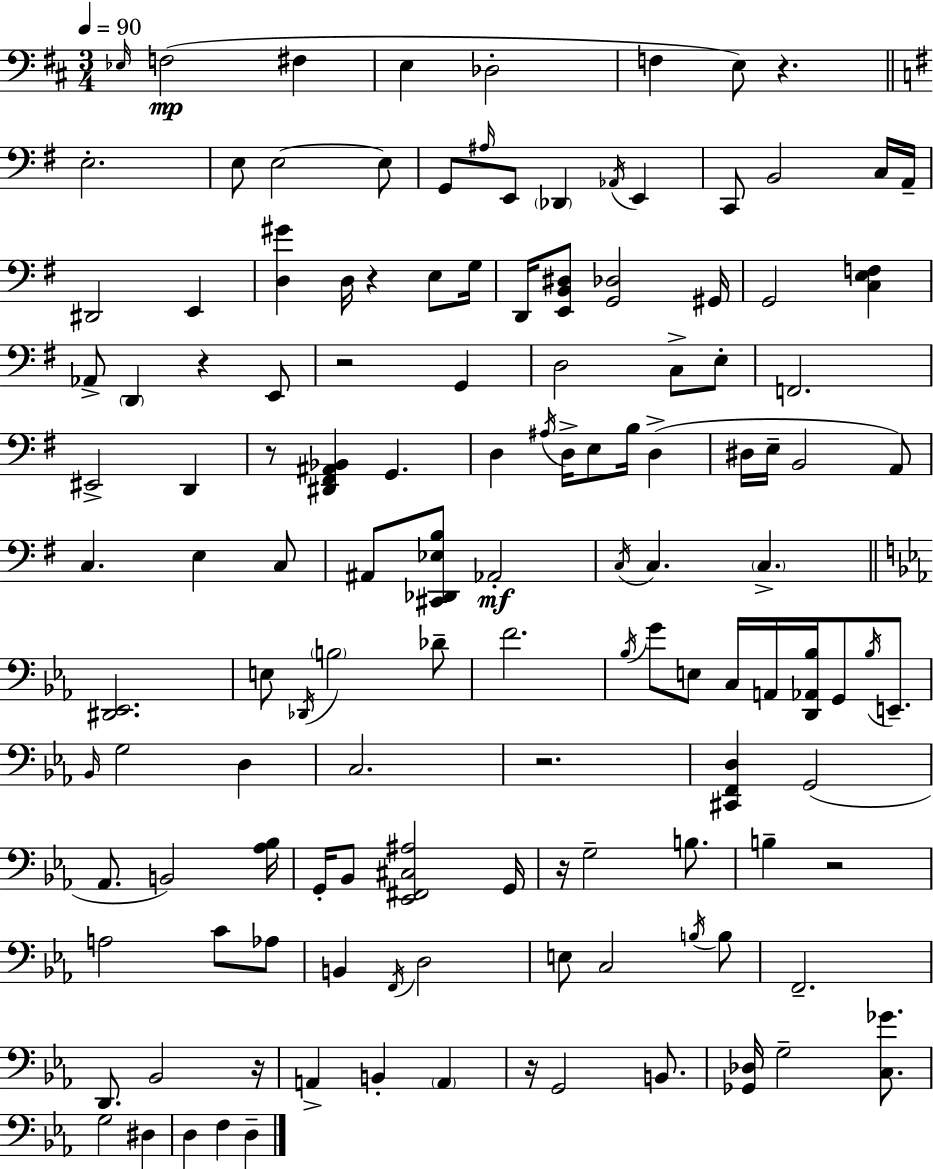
{
  \clef bass
  \numericTimeSignature
  \time 3/4
  \key d \major
  \tempo 4 = 90
  \grace { ees16 }\mp f2( fis4 | e4 des2-. | f4 e8) r4. | \bar "||" \break \key g \major e2.-. | e8 e2~ e8 | g,8 \grace { ais16 } e,8 \parenthesize des,4 \acciaccatura { aes,16 } e,4 | c,8 b,2 c16 a,16-- | \break dis,2 e,4 | <d gis'>4 d16 r4 e8 g16 | d,16 <e, b, dis>8 <g, des>2 gis,16 | g,2 <c e f>4 | \break aes,8-> \parenthesize d,4 r4 e,8 | r2 g,4 | d2 c8-> e8-. | f,2. | \break eis,2-> d,4 | r8 <dis, fis, ais, bes,>4 g,4. | d4 \acciaccatura { ais16 } d16-> e8 b16 d4->( | dis16 e16-- b,2 a,8) | \break c4. e4 c8 | ais,8 <cis, des, ees b>8 aes,2-.\mf | \acciaccatura { c16 } c4. \parenthesize c4.-> | \bar "||" \break \key ees \major <dis, ees,>2. | e8 \acciaccatura { des,16 } \parenthesize b2 des'8-- | f'2. | \acciaccatura { bes16 } g'8 e8 c16 a,16 <d, aes, bes>16 g,8 \acciaccatura { bes16 } e,8.-- | \break \grace { bes,16 } g2 d4 | c2. | r2. | <cis, f, d>4 g,2( | \break aes,8. b,2) <aes bes>16 | g,16-. bes,8 <ees, fis, cis ais>2 g,16 | r16 g2-- b8. | b4-- r2 | \break a2 c'8 aes8 | b,4 \acciaccatura { f,16 } d2 | e8 c2 \acciaccatura { b16 } b8 | f,2.-- | \break d,8. bes,2 r16 | a,4-> b,4-. \parenthesize a,4 | r16 g,2 b,8. | <ges, des>16 g2-- <c ges'>8. | \break g2 dis4 | d4 f4 d4-- | \bar "|."
}